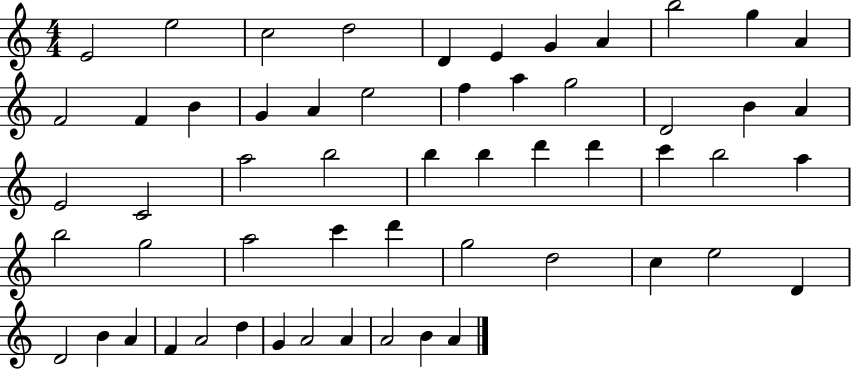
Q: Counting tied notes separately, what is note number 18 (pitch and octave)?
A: F5